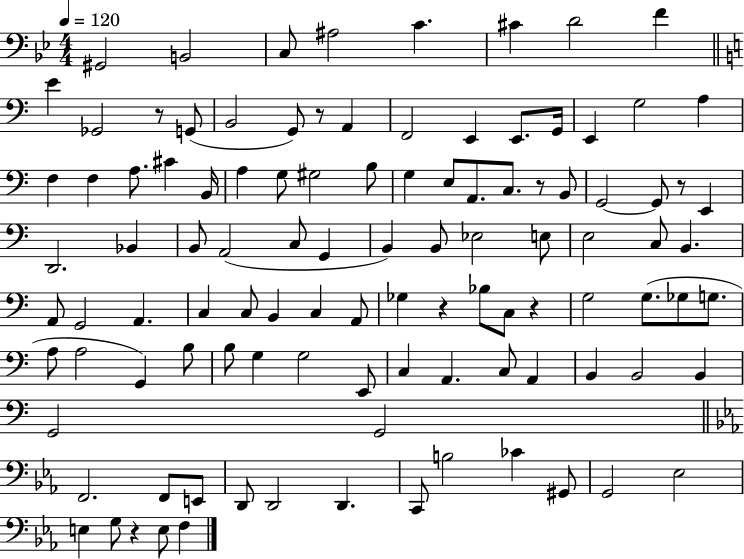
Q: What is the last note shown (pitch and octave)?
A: F3